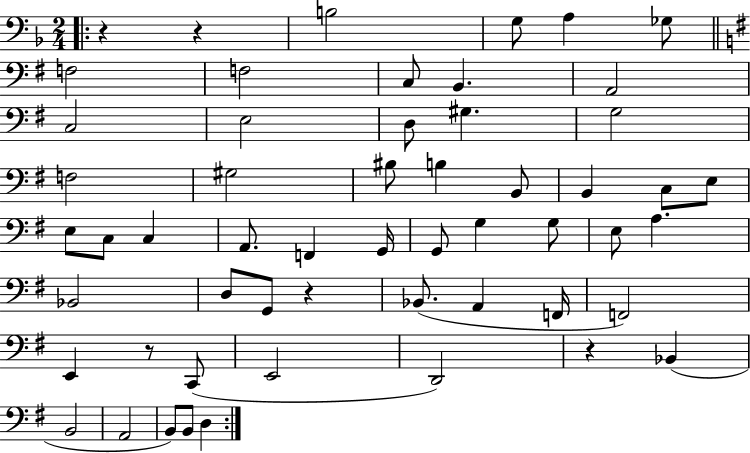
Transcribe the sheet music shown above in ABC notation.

X:1
T:
M:2/4
L:1/8
K:F clef=bass
|: z2 z2 | =B,4 | G, A,2 _G, ||
K:G clef=bass
=F,4 | =F,4 | C, B,,3 | A,,4 |
C,4 | E,4 | D, ^G,3 | G,4 |
=F,4 | ^G,4 | ^B, =B,2 =B,, | B,,2 C, E, |
E, C, C,2 | A,,3/2 =F,,2 G,,/2 | G,, G,2 G, | E, A,3 |
_B,,4 | D, G,, z2 | (_B,,3/2 A,,2 =F,,/2 | =F,,4) |
E,,2 z (C,, | E,,4 | D,,4) | z2 (_B,,2 |
B,,4 | A,,4 | B,,) B,, D,2 :|